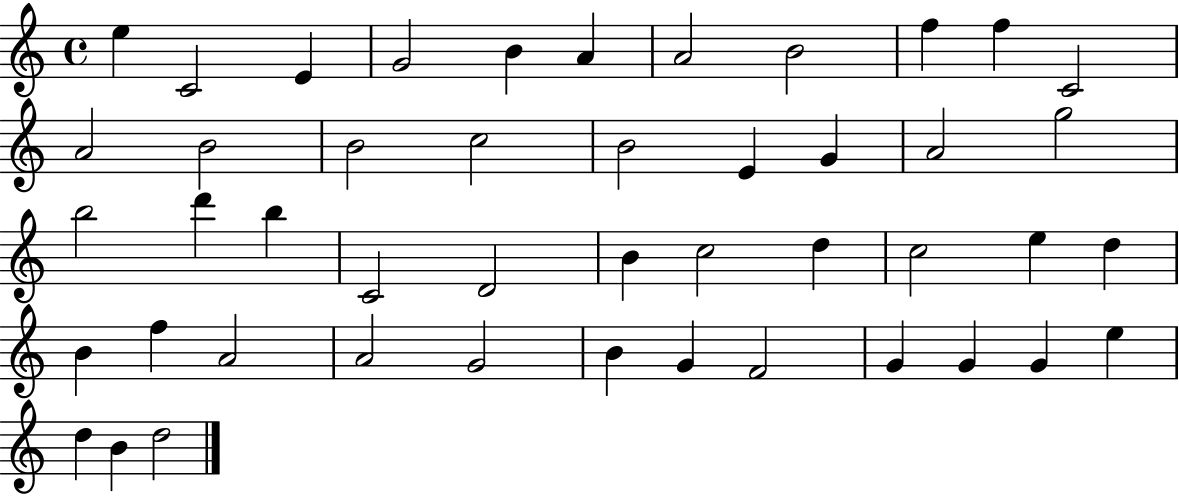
X:1
T:
M:C
L:1/8
K:C
e2 C4 E2 | G4 B2 A2 | A4 B4 | f2 f2 C4 |
A4 B4 | B4 c4 | B4 E2 G2 | A4 g4 |
b4 d'2 b2 | C4 D4 | B2 c4 d2 | c4 e2 d2 |
B2 f2 A4 | A4 G4 | B2 G2 F4 | G2 G2 G2 e2 |
d2 B2 d4 |]